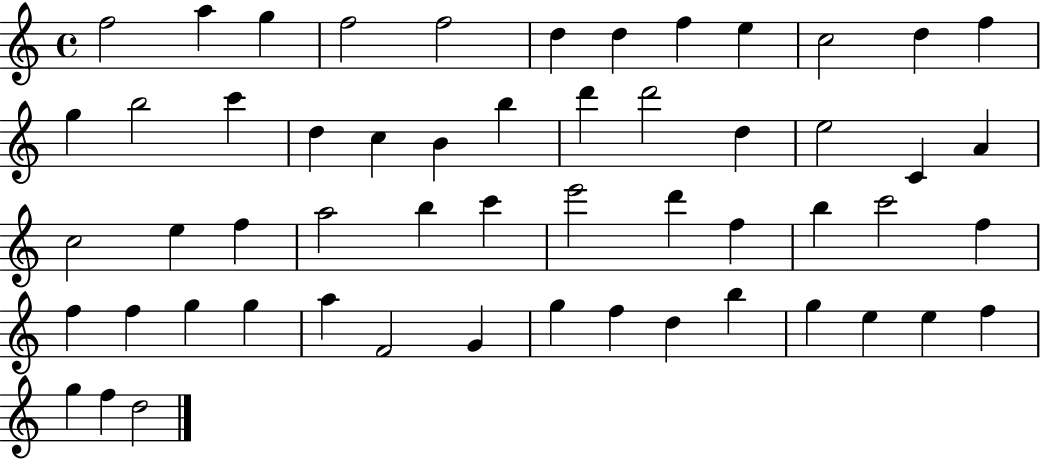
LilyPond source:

{
  \clef treble
  \time 4/4
  \defaultTimeSignature
  \key c \major
  f''2 a''4 g''4 | f''2 f''2 | d''4 d''4 f''4 e''4 | c''2 d''4 f''4 | \break g''4 b''2 c'''4 | d''4 c''4 b'4 b''4 | d'''4 d'''2 d''4 | e''2 c'4 a'4 | \break c''2 e''4 f''4 | a''2 b''4 c'''4 | e'''2 d'''4 f''4 | b''4 c'''2 f''4 | \break f''4 f''4 g''4 g''4 | a''4 f'2 g'4 | g''4 f''4 d''4 b''4 | g''4 e''4 e''4 f''4 | \break g''4 f''4 d''2 | \bar "|."
}